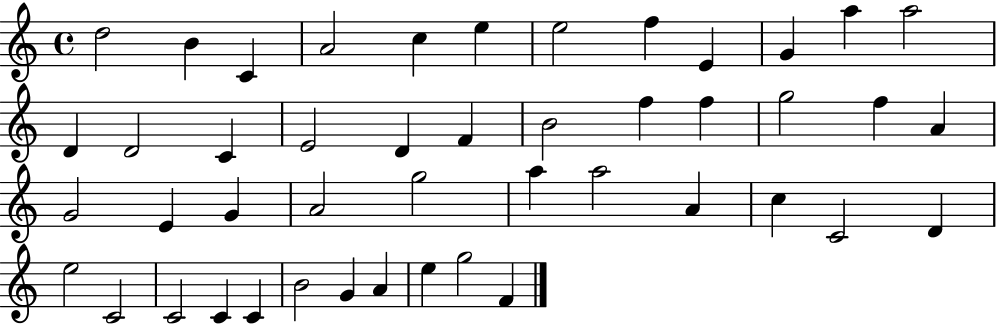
{
  \clef treble
  \time 4/4
  \defaultTimeSignature
  \key c \major
  d''2 b'4 c'4 | a'2 c''4 e''4 | e''2 f''4 e'4 | g'4 a''4 a''2 | \break d'4 d'2 c'4 | e'2 d'4 f'4 | b'2 f''4 f''4 | g''2 f''4 a'4 | \break g'2 e'4 g'4 | a'2 g''2 | a''4 a''2 a'4 | c''4 c'2 d'4 | \break e''2 c'2 | c'2 c'4 c'4 | b'2 g'4 a'4 | e''4 g''2 f'4 | \break \bar "|."
}